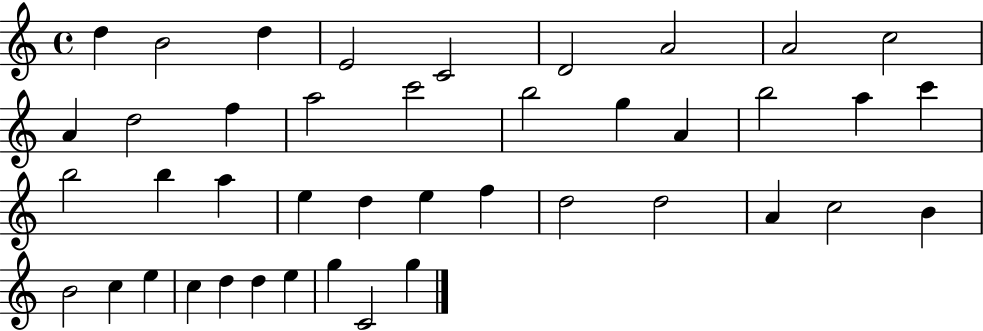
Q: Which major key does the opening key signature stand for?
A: C major